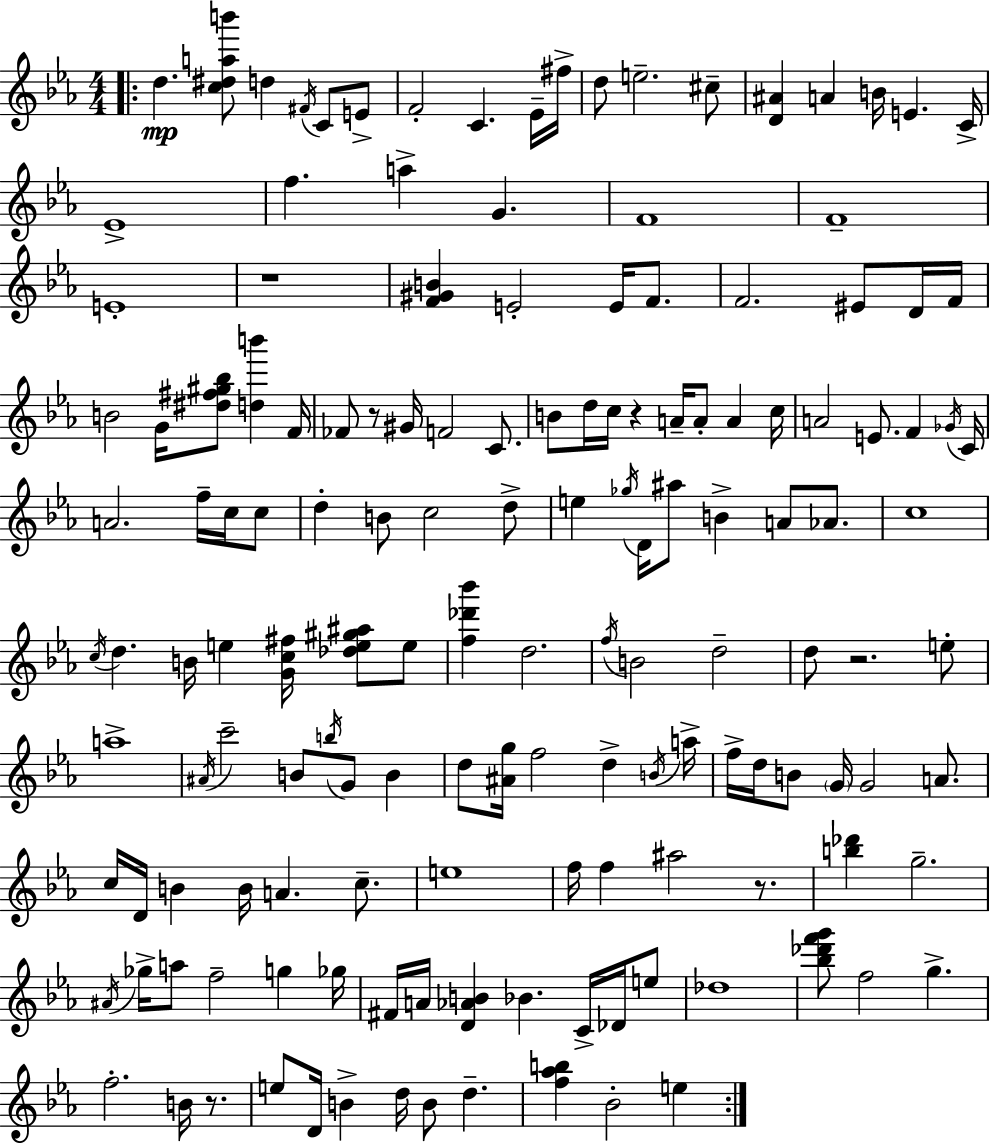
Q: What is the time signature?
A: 4/4